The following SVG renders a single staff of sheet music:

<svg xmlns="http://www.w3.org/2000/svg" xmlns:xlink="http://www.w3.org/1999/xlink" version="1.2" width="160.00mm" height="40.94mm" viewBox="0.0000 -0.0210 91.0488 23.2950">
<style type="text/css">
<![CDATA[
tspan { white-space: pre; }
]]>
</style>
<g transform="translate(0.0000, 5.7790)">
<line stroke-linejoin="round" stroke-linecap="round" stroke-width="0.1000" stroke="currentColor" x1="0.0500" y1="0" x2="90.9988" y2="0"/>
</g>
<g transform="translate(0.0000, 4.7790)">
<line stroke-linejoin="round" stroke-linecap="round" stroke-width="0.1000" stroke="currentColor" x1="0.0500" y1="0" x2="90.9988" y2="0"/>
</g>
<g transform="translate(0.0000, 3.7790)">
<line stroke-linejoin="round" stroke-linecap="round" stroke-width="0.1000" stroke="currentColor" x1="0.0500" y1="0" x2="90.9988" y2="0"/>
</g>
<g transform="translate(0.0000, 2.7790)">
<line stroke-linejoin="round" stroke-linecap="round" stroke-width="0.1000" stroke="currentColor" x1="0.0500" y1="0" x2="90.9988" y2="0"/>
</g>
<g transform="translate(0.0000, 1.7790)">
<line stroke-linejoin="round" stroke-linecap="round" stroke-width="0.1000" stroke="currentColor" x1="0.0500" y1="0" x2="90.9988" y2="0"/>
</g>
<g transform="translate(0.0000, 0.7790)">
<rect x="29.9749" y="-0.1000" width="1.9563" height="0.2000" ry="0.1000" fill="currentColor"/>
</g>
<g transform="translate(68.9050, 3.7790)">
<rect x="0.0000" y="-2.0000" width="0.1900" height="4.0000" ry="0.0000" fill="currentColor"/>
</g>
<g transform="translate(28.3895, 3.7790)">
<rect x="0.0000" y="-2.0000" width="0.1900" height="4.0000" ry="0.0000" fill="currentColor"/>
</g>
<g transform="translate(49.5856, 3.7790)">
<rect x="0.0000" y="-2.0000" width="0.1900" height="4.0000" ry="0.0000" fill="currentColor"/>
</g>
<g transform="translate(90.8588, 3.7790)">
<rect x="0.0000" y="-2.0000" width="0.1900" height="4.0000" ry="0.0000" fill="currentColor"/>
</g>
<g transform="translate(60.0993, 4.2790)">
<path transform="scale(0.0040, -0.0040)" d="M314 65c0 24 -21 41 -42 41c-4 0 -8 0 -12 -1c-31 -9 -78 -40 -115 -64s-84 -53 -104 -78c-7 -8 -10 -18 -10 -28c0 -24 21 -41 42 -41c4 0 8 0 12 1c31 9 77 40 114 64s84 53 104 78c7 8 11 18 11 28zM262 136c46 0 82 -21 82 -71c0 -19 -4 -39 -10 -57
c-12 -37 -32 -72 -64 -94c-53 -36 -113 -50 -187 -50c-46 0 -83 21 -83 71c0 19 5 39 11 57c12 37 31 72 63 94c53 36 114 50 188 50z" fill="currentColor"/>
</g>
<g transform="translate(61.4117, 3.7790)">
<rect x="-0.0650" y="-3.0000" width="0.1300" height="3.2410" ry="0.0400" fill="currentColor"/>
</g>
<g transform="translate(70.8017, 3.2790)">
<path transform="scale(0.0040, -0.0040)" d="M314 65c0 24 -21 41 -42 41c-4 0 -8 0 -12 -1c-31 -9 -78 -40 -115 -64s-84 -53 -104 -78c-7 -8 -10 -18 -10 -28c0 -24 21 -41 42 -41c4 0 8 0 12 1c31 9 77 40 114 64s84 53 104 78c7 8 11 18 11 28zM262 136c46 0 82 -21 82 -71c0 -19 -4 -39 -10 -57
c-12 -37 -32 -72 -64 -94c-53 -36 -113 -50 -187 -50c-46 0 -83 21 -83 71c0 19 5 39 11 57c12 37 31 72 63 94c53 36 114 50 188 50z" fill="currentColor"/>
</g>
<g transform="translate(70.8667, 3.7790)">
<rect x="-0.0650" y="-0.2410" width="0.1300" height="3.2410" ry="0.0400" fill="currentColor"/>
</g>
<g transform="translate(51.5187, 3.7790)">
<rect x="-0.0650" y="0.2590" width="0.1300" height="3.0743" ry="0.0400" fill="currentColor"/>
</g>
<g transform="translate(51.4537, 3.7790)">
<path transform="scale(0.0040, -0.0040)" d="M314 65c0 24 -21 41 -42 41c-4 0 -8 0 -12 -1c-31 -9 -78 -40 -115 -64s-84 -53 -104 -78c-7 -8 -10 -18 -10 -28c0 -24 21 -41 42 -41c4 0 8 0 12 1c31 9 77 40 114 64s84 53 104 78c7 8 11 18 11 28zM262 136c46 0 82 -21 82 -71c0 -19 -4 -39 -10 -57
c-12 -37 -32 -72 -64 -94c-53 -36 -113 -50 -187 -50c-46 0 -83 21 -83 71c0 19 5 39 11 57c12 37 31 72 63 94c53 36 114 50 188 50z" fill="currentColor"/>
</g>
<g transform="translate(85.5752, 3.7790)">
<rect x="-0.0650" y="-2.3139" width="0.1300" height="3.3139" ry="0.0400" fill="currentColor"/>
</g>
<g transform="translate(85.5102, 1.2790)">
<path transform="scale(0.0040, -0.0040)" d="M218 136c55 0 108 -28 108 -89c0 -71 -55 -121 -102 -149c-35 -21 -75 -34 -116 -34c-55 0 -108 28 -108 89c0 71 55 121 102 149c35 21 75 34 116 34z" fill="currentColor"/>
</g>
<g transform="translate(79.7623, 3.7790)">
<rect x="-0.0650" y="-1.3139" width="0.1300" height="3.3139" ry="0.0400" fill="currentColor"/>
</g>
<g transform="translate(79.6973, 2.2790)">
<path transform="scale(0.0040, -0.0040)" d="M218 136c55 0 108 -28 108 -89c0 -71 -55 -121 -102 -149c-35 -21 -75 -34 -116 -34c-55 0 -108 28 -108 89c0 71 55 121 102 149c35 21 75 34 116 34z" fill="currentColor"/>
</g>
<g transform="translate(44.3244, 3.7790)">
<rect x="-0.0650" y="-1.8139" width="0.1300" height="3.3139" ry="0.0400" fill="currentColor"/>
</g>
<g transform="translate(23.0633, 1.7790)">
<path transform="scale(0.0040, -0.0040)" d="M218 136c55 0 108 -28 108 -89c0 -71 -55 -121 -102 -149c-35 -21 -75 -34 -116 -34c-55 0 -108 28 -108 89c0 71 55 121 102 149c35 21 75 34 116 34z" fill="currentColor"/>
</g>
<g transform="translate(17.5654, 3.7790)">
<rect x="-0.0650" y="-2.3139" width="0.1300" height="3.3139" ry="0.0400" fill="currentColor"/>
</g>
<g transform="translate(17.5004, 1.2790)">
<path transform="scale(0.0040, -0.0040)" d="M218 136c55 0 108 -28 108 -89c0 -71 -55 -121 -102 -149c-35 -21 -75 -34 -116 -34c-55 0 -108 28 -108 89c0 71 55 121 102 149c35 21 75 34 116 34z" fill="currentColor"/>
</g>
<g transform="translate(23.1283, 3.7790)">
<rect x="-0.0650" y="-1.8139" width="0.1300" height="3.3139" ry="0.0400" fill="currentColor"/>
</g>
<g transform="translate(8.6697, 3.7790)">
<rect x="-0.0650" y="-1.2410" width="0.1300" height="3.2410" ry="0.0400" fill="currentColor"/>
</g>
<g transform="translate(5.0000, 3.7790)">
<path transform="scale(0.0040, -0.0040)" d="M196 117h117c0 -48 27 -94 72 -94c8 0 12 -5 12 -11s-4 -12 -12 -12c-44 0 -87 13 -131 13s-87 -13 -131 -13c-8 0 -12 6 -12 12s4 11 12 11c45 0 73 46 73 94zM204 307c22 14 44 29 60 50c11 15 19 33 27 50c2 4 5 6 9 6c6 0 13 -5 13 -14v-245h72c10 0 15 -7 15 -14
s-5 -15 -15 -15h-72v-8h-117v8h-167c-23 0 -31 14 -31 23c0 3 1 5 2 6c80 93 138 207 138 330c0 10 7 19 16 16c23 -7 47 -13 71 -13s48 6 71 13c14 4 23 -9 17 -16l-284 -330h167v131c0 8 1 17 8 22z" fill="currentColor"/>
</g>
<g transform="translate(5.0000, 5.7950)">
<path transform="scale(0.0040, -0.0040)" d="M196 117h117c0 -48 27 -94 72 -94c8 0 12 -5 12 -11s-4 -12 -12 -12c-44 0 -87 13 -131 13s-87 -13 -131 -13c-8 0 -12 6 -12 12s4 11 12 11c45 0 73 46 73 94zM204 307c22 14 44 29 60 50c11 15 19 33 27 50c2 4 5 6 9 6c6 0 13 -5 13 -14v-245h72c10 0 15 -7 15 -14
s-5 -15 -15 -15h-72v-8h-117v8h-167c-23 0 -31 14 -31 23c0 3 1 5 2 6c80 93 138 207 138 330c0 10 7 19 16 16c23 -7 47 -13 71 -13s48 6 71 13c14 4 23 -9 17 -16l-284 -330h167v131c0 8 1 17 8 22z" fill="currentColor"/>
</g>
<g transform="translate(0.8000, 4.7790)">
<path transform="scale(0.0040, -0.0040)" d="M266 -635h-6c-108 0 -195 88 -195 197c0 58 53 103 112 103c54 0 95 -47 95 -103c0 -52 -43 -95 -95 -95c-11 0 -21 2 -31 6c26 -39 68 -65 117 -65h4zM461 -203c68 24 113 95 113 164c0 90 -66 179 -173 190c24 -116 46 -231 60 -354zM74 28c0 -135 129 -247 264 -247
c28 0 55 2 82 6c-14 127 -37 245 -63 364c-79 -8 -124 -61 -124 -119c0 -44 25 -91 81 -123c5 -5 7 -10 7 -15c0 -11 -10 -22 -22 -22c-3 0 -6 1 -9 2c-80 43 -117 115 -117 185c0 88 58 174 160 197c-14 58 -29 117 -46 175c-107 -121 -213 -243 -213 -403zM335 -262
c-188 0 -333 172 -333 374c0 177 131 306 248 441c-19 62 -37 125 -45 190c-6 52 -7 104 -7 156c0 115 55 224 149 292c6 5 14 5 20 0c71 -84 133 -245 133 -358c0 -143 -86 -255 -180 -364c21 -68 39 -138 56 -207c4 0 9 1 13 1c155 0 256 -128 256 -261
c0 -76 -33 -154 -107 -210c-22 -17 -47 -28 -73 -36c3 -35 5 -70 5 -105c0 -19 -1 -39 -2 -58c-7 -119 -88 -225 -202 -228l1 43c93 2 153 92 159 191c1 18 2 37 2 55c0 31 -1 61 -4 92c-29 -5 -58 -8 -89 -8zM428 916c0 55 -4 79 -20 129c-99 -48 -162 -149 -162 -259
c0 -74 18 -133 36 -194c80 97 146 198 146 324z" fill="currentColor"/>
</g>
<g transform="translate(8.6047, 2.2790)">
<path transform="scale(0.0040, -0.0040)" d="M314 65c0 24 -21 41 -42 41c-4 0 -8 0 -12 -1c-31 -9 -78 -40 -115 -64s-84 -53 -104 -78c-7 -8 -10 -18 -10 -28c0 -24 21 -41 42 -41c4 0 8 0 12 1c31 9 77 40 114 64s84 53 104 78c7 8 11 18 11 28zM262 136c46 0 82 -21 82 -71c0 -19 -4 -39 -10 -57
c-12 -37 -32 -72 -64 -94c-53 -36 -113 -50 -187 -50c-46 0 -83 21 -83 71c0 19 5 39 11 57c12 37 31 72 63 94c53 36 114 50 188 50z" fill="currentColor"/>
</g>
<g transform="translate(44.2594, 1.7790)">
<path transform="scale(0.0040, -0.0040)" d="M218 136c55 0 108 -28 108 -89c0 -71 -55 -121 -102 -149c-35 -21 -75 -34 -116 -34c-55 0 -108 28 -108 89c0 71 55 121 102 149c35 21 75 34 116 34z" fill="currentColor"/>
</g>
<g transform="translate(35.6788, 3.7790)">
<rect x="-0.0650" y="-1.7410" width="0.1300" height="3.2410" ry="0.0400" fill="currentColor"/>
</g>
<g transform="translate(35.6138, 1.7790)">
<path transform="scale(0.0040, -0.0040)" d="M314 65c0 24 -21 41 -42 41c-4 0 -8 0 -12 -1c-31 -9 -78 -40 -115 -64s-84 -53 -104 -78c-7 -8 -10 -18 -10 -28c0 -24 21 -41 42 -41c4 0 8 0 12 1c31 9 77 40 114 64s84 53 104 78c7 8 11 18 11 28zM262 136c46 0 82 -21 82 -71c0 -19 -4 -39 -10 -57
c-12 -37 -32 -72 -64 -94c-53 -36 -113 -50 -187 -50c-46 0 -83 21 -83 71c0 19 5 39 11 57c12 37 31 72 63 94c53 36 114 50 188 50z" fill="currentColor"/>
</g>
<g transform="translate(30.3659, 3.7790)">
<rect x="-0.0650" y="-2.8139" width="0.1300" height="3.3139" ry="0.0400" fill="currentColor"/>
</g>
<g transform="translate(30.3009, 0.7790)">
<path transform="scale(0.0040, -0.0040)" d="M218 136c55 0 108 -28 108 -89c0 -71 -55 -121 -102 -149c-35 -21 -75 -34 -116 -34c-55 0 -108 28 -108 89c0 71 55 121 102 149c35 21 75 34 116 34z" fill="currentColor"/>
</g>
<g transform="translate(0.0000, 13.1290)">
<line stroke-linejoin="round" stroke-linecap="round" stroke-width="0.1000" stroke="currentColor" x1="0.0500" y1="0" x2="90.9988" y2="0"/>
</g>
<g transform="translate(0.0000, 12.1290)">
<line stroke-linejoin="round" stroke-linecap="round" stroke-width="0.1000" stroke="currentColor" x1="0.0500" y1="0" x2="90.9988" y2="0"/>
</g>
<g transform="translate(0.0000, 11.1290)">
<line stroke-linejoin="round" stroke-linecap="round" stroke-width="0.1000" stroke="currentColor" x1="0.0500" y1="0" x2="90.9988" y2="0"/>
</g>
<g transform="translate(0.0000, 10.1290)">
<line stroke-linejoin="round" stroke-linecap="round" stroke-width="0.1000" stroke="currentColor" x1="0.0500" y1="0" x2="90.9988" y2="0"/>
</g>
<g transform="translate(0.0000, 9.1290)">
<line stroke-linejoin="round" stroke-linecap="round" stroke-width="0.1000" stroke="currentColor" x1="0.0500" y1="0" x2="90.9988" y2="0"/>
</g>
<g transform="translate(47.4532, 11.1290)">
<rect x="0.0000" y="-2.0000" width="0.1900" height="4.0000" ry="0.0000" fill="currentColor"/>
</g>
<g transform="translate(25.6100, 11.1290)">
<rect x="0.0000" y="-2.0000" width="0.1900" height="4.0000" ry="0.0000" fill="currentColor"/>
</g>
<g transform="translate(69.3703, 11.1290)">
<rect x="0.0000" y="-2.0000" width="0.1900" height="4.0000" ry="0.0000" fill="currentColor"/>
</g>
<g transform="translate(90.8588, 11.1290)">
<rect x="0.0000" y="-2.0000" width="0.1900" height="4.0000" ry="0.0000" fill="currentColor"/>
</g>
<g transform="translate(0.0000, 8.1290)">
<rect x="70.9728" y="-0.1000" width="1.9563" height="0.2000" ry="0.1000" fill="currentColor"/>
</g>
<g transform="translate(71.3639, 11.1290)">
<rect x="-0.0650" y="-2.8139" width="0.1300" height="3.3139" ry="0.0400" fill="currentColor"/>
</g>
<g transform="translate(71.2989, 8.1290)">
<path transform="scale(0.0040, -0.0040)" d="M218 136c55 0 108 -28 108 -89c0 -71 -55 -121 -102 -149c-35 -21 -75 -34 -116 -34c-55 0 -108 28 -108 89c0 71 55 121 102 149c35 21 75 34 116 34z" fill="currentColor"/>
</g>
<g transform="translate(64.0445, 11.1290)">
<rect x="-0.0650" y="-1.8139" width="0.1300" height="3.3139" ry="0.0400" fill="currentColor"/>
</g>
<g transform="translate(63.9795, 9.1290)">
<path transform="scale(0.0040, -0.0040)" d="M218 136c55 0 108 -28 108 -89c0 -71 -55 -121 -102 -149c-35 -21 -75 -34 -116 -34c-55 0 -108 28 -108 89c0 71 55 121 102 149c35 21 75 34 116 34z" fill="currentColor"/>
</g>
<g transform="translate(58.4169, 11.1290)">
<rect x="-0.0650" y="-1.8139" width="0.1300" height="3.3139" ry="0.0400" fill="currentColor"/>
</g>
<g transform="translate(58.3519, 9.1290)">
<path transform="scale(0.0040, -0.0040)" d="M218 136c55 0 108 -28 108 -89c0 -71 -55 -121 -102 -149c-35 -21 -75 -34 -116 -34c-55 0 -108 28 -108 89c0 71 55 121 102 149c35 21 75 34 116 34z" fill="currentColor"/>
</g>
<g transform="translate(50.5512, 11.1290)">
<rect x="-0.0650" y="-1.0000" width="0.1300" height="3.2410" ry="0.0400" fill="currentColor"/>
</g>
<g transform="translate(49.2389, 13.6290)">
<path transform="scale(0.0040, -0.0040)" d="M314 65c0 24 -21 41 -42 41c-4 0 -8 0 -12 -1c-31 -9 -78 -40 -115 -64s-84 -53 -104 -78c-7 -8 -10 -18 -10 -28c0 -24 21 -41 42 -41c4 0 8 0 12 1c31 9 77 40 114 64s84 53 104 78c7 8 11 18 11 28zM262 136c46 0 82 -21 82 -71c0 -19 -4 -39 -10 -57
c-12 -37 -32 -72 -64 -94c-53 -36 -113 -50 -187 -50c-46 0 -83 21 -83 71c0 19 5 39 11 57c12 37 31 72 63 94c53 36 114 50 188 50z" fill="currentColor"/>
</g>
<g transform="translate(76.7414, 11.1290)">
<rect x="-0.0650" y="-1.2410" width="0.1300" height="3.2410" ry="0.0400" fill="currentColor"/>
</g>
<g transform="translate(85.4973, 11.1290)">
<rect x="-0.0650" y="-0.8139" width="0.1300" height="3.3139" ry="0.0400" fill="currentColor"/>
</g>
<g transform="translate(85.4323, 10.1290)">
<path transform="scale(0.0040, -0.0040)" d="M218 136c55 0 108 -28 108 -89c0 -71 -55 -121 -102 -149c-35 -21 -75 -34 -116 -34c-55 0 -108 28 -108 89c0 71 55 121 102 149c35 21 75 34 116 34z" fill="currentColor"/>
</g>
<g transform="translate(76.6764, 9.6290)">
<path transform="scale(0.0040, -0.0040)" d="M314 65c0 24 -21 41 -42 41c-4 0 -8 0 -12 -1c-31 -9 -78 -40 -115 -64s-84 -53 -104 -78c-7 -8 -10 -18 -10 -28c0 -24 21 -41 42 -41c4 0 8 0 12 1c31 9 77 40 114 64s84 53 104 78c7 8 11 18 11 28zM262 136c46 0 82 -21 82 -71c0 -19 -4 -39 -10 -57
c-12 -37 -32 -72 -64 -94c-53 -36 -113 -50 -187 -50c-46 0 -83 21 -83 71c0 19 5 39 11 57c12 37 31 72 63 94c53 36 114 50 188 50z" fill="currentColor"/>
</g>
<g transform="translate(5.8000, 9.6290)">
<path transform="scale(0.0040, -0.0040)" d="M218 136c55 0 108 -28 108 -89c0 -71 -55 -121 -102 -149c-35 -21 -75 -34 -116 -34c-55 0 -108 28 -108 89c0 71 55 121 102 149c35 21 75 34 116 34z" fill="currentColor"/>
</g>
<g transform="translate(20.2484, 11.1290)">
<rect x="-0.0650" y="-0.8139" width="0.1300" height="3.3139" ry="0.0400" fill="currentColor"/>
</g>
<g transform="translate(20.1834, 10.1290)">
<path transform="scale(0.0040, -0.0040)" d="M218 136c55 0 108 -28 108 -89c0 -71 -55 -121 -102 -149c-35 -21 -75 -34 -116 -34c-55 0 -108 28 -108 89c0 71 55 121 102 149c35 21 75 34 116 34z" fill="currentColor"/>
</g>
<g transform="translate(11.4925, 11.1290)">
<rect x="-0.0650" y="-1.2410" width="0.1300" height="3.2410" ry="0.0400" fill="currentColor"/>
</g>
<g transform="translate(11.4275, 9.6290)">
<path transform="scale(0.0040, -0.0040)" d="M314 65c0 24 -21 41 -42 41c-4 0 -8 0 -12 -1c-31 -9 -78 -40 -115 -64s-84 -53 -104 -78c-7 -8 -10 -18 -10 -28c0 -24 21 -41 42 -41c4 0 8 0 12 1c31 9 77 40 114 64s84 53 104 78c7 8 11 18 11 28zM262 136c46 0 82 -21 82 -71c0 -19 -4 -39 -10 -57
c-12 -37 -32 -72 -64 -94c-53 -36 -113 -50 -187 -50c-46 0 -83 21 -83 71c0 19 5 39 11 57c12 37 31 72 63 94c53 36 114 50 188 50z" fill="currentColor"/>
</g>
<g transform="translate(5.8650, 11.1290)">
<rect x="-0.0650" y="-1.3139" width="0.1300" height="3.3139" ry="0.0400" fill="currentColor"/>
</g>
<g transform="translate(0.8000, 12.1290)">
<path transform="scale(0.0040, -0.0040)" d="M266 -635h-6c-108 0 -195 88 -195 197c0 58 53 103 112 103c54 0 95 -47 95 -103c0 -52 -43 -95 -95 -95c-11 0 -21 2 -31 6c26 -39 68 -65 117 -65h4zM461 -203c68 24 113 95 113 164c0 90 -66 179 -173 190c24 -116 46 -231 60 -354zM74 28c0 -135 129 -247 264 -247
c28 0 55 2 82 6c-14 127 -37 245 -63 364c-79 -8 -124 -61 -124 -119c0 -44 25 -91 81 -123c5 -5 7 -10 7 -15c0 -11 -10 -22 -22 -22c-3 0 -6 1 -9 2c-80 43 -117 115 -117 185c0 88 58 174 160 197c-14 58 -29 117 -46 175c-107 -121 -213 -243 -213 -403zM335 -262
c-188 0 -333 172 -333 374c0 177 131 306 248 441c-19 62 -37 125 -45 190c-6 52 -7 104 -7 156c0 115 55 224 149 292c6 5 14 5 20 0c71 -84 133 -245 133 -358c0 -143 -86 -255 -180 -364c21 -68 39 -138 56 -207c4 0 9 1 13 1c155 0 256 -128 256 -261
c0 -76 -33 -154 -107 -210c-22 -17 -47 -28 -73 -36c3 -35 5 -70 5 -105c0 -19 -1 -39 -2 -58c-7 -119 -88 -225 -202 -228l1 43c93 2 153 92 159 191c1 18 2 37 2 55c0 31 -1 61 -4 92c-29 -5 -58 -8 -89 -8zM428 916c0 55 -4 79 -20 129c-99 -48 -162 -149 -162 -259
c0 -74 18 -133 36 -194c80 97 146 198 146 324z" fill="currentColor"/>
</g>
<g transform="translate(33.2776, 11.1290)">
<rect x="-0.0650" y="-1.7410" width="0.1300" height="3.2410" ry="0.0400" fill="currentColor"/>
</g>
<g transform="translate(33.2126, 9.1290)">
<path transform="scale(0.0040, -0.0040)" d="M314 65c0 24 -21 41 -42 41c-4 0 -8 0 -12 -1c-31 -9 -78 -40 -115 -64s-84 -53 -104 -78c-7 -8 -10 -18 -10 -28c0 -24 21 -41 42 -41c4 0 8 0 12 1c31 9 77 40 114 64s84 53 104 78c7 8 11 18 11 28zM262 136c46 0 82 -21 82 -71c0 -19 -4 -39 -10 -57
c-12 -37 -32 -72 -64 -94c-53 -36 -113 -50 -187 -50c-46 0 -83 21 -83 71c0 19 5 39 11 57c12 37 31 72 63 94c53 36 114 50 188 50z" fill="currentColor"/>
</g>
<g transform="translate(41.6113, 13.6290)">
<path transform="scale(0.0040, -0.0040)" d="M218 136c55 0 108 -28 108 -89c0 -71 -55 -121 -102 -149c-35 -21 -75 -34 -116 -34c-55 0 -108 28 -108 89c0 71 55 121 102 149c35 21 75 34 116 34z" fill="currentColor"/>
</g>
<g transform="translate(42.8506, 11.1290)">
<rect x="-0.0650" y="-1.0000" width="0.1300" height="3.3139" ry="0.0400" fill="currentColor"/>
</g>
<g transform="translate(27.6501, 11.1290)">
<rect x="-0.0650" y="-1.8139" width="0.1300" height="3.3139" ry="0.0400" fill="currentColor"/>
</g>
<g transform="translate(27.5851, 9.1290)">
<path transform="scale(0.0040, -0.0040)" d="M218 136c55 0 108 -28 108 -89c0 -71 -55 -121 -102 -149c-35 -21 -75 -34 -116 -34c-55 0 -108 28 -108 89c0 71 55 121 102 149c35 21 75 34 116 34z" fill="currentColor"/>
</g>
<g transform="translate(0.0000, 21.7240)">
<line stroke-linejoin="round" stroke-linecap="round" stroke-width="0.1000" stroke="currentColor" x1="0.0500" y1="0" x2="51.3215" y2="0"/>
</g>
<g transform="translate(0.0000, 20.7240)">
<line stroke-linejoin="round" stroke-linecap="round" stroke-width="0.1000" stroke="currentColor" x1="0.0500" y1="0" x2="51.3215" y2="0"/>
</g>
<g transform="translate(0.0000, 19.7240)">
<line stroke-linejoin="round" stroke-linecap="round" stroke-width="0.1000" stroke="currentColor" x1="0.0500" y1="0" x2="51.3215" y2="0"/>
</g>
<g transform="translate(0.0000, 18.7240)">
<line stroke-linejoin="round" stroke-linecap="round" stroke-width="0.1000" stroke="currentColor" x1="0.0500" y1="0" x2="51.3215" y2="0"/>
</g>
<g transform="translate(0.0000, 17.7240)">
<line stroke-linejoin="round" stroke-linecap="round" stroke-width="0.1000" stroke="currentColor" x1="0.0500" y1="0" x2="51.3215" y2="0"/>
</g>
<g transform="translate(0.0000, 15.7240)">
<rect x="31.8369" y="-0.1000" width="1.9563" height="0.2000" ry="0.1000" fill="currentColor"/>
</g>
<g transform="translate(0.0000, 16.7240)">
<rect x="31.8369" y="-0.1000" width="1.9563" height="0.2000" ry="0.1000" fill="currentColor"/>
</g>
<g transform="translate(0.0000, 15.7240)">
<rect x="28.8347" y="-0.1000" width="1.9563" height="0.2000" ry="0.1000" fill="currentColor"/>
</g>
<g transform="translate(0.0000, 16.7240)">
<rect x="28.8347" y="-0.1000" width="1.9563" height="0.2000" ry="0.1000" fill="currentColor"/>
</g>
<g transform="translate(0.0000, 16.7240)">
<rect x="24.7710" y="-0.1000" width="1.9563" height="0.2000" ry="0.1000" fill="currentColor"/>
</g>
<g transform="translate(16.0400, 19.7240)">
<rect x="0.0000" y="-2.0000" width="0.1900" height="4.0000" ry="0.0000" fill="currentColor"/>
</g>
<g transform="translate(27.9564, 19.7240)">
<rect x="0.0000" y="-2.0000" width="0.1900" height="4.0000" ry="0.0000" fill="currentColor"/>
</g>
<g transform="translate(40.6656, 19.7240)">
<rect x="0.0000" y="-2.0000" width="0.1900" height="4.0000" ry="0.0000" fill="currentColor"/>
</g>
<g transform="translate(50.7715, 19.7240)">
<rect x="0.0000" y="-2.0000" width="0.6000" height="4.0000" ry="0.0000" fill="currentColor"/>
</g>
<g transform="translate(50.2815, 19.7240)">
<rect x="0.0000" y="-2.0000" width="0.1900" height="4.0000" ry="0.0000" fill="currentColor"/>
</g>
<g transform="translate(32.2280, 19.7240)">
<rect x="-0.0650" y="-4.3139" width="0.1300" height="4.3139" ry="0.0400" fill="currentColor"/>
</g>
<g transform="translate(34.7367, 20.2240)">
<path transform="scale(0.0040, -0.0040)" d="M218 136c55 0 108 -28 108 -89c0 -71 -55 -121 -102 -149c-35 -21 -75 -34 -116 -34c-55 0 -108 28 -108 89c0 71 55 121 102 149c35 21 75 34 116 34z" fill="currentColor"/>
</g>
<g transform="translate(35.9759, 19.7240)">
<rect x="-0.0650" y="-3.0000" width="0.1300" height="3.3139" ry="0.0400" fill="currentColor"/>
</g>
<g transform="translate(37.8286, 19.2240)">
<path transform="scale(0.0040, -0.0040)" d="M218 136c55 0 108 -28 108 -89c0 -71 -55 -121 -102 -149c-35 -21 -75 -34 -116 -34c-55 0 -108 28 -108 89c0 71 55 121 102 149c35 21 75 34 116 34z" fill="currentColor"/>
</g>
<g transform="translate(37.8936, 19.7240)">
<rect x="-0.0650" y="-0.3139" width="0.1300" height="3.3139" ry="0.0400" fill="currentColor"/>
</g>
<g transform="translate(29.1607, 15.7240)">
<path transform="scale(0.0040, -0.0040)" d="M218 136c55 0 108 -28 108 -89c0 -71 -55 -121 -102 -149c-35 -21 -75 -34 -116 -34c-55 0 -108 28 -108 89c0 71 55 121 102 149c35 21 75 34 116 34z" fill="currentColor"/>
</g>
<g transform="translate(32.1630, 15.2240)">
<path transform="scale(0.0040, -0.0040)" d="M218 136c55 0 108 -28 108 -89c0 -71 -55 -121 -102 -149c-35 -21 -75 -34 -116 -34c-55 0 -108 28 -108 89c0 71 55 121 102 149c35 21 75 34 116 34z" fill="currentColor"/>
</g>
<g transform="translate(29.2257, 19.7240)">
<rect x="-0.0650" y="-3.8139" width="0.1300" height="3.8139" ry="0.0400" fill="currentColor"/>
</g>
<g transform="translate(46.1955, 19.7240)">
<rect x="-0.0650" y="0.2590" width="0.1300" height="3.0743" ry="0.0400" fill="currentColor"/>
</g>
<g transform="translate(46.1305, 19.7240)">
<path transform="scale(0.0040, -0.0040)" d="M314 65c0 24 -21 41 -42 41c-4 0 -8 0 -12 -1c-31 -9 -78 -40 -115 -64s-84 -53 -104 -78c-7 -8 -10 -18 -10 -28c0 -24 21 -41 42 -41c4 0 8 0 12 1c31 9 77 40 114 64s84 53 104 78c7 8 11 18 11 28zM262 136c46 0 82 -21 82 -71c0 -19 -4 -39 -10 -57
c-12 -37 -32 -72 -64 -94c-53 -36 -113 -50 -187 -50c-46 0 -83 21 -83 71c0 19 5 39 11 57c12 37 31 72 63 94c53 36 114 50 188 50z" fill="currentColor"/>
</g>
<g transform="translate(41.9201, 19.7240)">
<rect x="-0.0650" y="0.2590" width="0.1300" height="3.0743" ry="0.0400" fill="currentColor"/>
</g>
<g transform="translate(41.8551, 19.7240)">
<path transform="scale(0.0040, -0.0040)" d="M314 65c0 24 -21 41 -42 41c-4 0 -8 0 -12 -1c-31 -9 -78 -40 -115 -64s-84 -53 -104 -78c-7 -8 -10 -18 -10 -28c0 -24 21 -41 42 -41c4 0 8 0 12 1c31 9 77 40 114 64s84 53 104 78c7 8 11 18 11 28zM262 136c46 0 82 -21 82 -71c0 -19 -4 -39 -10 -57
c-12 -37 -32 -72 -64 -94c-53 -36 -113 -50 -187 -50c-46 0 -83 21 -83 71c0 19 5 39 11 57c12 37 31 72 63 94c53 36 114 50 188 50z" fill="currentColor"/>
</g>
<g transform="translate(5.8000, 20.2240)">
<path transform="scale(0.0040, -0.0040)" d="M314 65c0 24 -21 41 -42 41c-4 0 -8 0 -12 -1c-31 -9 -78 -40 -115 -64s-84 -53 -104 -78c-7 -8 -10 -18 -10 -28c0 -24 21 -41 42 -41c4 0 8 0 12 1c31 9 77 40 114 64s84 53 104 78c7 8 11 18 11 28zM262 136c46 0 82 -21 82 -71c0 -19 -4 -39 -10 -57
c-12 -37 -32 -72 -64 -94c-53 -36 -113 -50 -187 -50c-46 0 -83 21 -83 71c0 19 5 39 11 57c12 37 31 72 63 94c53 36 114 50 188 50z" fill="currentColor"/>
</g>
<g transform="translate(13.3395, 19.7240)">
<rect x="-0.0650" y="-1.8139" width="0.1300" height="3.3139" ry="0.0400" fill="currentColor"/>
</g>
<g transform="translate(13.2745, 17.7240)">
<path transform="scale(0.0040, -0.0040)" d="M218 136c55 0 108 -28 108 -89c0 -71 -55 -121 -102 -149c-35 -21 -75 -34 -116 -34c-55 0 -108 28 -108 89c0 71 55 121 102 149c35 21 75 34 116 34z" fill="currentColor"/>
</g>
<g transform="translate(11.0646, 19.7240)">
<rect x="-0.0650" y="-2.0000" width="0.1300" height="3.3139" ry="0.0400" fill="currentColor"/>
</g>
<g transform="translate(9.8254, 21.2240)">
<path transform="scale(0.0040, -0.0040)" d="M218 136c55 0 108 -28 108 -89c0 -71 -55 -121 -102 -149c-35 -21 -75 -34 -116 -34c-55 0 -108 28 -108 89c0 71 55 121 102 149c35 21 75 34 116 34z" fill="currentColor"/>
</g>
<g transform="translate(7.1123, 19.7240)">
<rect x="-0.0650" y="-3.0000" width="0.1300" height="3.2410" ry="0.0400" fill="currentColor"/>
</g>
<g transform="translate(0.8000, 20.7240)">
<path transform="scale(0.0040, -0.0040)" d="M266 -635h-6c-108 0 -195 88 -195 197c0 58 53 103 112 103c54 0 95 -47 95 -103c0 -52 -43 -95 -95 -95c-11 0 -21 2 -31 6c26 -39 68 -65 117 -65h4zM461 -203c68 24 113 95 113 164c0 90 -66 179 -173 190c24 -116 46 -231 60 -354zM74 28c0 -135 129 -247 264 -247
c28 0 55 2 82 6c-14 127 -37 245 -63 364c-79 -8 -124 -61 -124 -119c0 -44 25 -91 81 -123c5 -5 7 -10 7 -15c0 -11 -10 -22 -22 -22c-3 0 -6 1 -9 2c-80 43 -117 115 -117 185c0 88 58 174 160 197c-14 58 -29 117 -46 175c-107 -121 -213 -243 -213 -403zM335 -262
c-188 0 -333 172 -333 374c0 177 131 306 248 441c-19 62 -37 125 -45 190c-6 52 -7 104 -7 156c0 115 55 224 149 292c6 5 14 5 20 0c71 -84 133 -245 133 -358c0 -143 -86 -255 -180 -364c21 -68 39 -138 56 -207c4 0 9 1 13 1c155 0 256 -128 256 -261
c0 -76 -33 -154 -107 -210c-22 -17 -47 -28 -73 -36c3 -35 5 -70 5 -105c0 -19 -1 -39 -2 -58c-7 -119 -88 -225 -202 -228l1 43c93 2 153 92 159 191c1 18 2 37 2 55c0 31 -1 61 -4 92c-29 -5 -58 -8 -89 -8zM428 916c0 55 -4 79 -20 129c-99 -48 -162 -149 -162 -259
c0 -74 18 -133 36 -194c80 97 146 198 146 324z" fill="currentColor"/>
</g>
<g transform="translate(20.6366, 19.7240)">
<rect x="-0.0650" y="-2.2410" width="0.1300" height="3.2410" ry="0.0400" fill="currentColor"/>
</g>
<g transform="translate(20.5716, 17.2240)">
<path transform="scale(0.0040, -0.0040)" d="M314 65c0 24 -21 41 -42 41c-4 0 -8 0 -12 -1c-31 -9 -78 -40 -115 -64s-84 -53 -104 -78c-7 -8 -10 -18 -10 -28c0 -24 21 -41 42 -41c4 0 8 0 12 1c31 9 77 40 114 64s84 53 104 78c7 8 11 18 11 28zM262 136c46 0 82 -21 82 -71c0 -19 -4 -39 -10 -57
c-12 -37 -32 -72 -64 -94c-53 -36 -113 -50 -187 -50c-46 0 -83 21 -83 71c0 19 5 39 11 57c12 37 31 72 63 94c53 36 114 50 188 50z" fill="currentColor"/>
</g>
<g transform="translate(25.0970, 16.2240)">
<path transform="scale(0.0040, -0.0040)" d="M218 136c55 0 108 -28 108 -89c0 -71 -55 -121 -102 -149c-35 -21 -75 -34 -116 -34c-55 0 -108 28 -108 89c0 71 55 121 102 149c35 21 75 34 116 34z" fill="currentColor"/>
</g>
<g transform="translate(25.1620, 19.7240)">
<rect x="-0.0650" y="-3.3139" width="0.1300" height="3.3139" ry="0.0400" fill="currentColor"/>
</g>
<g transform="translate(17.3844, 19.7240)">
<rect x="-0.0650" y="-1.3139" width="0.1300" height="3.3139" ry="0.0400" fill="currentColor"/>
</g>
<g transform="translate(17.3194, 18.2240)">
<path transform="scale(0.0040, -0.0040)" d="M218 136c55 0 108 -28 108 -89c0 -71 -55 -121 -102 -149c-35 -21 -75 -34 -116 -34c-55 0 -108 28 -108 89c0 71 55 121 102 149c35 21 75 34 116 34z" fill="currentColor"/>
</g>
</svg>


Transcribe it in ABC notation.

X:1
T:
M:4/4
L:1/8
K:C
e4 g2 f2 | a2 f4 f2 | B4 A4 | c4 e2 g2 |
e2 e4 d2 | f2 f4 D2 | D4 f2 f2 | a2 e4 d2 |
A4 F2 f2 | e2 g4 b2 | c'2 d'2 A2 c2 | B4 B4 |]